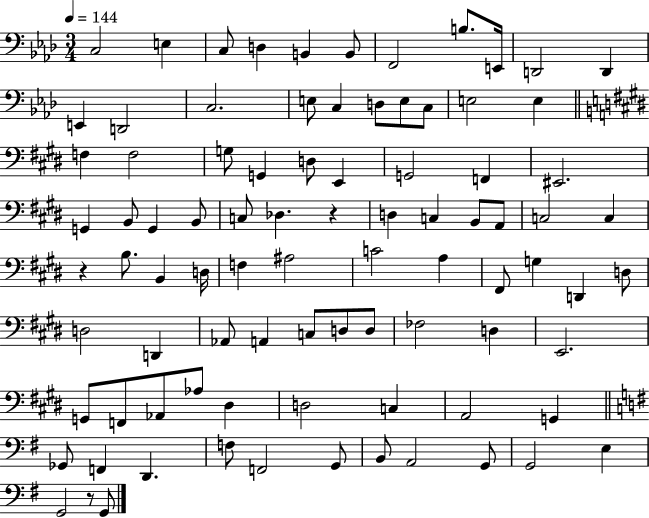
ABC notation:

X:1
T:
M:3/4
L:1/8
Q:1/4=144
K:Ab clef=bass
C,4 =E,2 | C, =D,2 =B,,2 =B,, | F,,4 =B,3/2 =E,,/2 | =D,,4 =D,,2 |
=E,,2 =D,,4 | C,6 | =E, C,2 =D, =E, C, | =E,4 =E,2 ||
K:E clef=bass
=F,2 =F,4 | =G, =G,,2 =D, E,,2 | =G,,4 =F,,2 | ^E,,6 |
=G,,2 B,, =G,,2 B,, | =C, _D,3 z2 | =D,2 =C,2 B,, A,, | =C,4 =C,2 |
z2 B,3/2 B,,2 =D,/2 | =F,2 ^A,4 | =C4 A,2 | F,, =G,2 =D,,2 =D, |
=D,4 =D,,2 | _A,, =A,,2 =C, =D, =D, | _F,4 =D,2 | E,,6 |
=G,, =F,, _A,, _A, D,2 | =D,4 =C,2 | A,,4 =G,,2 ||
K:Em clef=bass
_G,, =F,,2 D,,3 | =F, =F,,4 G,, | B,, A,,4 G,, | G,,4 E,2 |
G,,4 z G,, |]